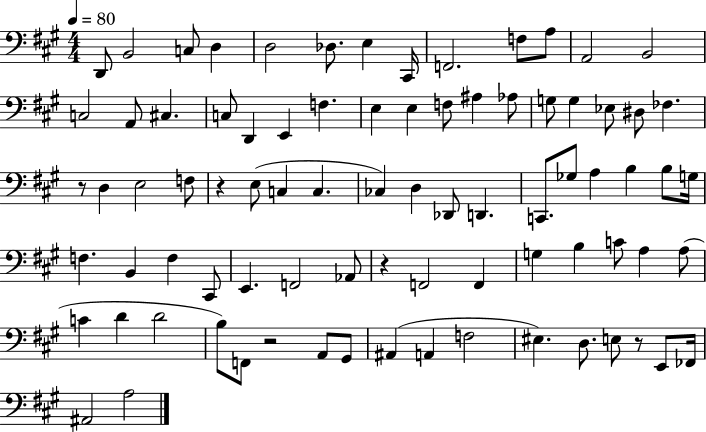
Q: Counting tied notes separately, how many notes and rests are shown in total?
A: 82